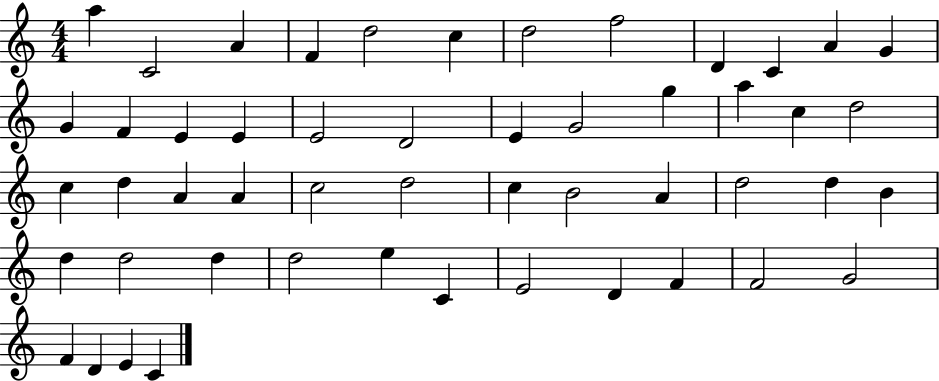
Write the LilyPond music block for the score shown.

{
  \clef treble
  \numericTimeSignature
  \time 4/4
  \key c \major
  a''4 c'2 a'4 | f'4 d''2 c''4 | d''2 f''2 | d'4 c'4 a'4 g'4 | \break g'4 f'4 e'4 e'4 | e'2 d'2 | e'4 g'2 g''4 | a''4 c''4 d''2 | \break c''4 d''4 a'4 a'4 | c''2 d''2 | c''4 b'2 a'4 | d''2 d''4 b'4 | \break d''4 d''2 d''4 | d''2 e''4 c'4 | e'2 d'4 f'4 | f'2 g'2 | \break f'4 d'4 e'4 c'4 | \bar "|."
}